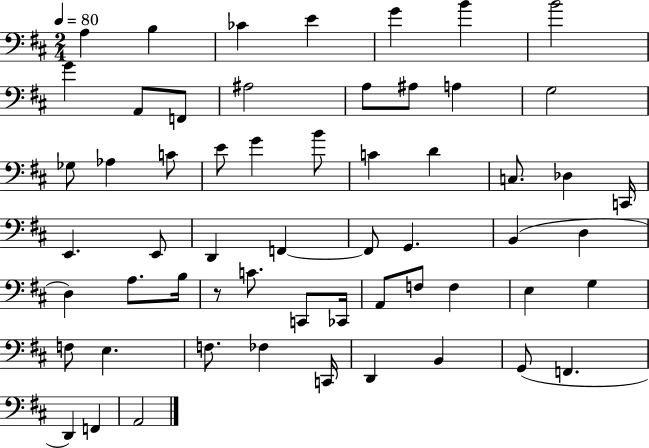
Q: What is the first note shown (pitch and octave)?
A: A3